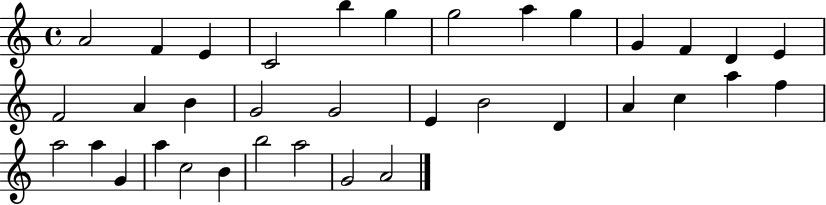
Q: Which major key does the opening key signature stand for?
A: C major